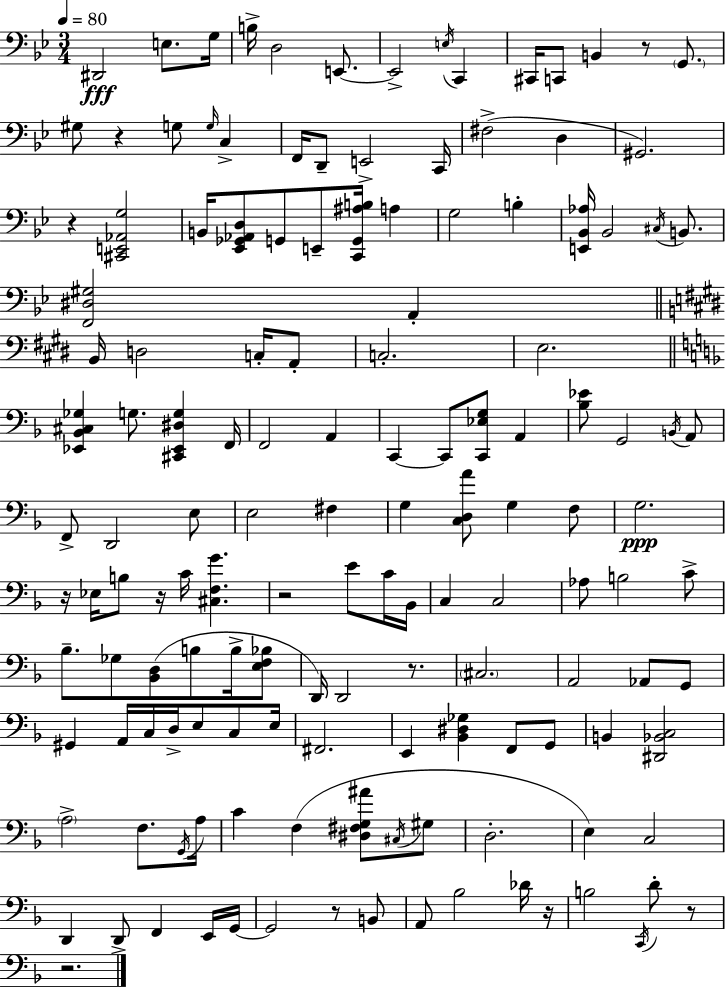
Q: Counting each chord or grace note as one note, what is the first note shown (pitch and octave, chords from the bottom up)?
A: D#2